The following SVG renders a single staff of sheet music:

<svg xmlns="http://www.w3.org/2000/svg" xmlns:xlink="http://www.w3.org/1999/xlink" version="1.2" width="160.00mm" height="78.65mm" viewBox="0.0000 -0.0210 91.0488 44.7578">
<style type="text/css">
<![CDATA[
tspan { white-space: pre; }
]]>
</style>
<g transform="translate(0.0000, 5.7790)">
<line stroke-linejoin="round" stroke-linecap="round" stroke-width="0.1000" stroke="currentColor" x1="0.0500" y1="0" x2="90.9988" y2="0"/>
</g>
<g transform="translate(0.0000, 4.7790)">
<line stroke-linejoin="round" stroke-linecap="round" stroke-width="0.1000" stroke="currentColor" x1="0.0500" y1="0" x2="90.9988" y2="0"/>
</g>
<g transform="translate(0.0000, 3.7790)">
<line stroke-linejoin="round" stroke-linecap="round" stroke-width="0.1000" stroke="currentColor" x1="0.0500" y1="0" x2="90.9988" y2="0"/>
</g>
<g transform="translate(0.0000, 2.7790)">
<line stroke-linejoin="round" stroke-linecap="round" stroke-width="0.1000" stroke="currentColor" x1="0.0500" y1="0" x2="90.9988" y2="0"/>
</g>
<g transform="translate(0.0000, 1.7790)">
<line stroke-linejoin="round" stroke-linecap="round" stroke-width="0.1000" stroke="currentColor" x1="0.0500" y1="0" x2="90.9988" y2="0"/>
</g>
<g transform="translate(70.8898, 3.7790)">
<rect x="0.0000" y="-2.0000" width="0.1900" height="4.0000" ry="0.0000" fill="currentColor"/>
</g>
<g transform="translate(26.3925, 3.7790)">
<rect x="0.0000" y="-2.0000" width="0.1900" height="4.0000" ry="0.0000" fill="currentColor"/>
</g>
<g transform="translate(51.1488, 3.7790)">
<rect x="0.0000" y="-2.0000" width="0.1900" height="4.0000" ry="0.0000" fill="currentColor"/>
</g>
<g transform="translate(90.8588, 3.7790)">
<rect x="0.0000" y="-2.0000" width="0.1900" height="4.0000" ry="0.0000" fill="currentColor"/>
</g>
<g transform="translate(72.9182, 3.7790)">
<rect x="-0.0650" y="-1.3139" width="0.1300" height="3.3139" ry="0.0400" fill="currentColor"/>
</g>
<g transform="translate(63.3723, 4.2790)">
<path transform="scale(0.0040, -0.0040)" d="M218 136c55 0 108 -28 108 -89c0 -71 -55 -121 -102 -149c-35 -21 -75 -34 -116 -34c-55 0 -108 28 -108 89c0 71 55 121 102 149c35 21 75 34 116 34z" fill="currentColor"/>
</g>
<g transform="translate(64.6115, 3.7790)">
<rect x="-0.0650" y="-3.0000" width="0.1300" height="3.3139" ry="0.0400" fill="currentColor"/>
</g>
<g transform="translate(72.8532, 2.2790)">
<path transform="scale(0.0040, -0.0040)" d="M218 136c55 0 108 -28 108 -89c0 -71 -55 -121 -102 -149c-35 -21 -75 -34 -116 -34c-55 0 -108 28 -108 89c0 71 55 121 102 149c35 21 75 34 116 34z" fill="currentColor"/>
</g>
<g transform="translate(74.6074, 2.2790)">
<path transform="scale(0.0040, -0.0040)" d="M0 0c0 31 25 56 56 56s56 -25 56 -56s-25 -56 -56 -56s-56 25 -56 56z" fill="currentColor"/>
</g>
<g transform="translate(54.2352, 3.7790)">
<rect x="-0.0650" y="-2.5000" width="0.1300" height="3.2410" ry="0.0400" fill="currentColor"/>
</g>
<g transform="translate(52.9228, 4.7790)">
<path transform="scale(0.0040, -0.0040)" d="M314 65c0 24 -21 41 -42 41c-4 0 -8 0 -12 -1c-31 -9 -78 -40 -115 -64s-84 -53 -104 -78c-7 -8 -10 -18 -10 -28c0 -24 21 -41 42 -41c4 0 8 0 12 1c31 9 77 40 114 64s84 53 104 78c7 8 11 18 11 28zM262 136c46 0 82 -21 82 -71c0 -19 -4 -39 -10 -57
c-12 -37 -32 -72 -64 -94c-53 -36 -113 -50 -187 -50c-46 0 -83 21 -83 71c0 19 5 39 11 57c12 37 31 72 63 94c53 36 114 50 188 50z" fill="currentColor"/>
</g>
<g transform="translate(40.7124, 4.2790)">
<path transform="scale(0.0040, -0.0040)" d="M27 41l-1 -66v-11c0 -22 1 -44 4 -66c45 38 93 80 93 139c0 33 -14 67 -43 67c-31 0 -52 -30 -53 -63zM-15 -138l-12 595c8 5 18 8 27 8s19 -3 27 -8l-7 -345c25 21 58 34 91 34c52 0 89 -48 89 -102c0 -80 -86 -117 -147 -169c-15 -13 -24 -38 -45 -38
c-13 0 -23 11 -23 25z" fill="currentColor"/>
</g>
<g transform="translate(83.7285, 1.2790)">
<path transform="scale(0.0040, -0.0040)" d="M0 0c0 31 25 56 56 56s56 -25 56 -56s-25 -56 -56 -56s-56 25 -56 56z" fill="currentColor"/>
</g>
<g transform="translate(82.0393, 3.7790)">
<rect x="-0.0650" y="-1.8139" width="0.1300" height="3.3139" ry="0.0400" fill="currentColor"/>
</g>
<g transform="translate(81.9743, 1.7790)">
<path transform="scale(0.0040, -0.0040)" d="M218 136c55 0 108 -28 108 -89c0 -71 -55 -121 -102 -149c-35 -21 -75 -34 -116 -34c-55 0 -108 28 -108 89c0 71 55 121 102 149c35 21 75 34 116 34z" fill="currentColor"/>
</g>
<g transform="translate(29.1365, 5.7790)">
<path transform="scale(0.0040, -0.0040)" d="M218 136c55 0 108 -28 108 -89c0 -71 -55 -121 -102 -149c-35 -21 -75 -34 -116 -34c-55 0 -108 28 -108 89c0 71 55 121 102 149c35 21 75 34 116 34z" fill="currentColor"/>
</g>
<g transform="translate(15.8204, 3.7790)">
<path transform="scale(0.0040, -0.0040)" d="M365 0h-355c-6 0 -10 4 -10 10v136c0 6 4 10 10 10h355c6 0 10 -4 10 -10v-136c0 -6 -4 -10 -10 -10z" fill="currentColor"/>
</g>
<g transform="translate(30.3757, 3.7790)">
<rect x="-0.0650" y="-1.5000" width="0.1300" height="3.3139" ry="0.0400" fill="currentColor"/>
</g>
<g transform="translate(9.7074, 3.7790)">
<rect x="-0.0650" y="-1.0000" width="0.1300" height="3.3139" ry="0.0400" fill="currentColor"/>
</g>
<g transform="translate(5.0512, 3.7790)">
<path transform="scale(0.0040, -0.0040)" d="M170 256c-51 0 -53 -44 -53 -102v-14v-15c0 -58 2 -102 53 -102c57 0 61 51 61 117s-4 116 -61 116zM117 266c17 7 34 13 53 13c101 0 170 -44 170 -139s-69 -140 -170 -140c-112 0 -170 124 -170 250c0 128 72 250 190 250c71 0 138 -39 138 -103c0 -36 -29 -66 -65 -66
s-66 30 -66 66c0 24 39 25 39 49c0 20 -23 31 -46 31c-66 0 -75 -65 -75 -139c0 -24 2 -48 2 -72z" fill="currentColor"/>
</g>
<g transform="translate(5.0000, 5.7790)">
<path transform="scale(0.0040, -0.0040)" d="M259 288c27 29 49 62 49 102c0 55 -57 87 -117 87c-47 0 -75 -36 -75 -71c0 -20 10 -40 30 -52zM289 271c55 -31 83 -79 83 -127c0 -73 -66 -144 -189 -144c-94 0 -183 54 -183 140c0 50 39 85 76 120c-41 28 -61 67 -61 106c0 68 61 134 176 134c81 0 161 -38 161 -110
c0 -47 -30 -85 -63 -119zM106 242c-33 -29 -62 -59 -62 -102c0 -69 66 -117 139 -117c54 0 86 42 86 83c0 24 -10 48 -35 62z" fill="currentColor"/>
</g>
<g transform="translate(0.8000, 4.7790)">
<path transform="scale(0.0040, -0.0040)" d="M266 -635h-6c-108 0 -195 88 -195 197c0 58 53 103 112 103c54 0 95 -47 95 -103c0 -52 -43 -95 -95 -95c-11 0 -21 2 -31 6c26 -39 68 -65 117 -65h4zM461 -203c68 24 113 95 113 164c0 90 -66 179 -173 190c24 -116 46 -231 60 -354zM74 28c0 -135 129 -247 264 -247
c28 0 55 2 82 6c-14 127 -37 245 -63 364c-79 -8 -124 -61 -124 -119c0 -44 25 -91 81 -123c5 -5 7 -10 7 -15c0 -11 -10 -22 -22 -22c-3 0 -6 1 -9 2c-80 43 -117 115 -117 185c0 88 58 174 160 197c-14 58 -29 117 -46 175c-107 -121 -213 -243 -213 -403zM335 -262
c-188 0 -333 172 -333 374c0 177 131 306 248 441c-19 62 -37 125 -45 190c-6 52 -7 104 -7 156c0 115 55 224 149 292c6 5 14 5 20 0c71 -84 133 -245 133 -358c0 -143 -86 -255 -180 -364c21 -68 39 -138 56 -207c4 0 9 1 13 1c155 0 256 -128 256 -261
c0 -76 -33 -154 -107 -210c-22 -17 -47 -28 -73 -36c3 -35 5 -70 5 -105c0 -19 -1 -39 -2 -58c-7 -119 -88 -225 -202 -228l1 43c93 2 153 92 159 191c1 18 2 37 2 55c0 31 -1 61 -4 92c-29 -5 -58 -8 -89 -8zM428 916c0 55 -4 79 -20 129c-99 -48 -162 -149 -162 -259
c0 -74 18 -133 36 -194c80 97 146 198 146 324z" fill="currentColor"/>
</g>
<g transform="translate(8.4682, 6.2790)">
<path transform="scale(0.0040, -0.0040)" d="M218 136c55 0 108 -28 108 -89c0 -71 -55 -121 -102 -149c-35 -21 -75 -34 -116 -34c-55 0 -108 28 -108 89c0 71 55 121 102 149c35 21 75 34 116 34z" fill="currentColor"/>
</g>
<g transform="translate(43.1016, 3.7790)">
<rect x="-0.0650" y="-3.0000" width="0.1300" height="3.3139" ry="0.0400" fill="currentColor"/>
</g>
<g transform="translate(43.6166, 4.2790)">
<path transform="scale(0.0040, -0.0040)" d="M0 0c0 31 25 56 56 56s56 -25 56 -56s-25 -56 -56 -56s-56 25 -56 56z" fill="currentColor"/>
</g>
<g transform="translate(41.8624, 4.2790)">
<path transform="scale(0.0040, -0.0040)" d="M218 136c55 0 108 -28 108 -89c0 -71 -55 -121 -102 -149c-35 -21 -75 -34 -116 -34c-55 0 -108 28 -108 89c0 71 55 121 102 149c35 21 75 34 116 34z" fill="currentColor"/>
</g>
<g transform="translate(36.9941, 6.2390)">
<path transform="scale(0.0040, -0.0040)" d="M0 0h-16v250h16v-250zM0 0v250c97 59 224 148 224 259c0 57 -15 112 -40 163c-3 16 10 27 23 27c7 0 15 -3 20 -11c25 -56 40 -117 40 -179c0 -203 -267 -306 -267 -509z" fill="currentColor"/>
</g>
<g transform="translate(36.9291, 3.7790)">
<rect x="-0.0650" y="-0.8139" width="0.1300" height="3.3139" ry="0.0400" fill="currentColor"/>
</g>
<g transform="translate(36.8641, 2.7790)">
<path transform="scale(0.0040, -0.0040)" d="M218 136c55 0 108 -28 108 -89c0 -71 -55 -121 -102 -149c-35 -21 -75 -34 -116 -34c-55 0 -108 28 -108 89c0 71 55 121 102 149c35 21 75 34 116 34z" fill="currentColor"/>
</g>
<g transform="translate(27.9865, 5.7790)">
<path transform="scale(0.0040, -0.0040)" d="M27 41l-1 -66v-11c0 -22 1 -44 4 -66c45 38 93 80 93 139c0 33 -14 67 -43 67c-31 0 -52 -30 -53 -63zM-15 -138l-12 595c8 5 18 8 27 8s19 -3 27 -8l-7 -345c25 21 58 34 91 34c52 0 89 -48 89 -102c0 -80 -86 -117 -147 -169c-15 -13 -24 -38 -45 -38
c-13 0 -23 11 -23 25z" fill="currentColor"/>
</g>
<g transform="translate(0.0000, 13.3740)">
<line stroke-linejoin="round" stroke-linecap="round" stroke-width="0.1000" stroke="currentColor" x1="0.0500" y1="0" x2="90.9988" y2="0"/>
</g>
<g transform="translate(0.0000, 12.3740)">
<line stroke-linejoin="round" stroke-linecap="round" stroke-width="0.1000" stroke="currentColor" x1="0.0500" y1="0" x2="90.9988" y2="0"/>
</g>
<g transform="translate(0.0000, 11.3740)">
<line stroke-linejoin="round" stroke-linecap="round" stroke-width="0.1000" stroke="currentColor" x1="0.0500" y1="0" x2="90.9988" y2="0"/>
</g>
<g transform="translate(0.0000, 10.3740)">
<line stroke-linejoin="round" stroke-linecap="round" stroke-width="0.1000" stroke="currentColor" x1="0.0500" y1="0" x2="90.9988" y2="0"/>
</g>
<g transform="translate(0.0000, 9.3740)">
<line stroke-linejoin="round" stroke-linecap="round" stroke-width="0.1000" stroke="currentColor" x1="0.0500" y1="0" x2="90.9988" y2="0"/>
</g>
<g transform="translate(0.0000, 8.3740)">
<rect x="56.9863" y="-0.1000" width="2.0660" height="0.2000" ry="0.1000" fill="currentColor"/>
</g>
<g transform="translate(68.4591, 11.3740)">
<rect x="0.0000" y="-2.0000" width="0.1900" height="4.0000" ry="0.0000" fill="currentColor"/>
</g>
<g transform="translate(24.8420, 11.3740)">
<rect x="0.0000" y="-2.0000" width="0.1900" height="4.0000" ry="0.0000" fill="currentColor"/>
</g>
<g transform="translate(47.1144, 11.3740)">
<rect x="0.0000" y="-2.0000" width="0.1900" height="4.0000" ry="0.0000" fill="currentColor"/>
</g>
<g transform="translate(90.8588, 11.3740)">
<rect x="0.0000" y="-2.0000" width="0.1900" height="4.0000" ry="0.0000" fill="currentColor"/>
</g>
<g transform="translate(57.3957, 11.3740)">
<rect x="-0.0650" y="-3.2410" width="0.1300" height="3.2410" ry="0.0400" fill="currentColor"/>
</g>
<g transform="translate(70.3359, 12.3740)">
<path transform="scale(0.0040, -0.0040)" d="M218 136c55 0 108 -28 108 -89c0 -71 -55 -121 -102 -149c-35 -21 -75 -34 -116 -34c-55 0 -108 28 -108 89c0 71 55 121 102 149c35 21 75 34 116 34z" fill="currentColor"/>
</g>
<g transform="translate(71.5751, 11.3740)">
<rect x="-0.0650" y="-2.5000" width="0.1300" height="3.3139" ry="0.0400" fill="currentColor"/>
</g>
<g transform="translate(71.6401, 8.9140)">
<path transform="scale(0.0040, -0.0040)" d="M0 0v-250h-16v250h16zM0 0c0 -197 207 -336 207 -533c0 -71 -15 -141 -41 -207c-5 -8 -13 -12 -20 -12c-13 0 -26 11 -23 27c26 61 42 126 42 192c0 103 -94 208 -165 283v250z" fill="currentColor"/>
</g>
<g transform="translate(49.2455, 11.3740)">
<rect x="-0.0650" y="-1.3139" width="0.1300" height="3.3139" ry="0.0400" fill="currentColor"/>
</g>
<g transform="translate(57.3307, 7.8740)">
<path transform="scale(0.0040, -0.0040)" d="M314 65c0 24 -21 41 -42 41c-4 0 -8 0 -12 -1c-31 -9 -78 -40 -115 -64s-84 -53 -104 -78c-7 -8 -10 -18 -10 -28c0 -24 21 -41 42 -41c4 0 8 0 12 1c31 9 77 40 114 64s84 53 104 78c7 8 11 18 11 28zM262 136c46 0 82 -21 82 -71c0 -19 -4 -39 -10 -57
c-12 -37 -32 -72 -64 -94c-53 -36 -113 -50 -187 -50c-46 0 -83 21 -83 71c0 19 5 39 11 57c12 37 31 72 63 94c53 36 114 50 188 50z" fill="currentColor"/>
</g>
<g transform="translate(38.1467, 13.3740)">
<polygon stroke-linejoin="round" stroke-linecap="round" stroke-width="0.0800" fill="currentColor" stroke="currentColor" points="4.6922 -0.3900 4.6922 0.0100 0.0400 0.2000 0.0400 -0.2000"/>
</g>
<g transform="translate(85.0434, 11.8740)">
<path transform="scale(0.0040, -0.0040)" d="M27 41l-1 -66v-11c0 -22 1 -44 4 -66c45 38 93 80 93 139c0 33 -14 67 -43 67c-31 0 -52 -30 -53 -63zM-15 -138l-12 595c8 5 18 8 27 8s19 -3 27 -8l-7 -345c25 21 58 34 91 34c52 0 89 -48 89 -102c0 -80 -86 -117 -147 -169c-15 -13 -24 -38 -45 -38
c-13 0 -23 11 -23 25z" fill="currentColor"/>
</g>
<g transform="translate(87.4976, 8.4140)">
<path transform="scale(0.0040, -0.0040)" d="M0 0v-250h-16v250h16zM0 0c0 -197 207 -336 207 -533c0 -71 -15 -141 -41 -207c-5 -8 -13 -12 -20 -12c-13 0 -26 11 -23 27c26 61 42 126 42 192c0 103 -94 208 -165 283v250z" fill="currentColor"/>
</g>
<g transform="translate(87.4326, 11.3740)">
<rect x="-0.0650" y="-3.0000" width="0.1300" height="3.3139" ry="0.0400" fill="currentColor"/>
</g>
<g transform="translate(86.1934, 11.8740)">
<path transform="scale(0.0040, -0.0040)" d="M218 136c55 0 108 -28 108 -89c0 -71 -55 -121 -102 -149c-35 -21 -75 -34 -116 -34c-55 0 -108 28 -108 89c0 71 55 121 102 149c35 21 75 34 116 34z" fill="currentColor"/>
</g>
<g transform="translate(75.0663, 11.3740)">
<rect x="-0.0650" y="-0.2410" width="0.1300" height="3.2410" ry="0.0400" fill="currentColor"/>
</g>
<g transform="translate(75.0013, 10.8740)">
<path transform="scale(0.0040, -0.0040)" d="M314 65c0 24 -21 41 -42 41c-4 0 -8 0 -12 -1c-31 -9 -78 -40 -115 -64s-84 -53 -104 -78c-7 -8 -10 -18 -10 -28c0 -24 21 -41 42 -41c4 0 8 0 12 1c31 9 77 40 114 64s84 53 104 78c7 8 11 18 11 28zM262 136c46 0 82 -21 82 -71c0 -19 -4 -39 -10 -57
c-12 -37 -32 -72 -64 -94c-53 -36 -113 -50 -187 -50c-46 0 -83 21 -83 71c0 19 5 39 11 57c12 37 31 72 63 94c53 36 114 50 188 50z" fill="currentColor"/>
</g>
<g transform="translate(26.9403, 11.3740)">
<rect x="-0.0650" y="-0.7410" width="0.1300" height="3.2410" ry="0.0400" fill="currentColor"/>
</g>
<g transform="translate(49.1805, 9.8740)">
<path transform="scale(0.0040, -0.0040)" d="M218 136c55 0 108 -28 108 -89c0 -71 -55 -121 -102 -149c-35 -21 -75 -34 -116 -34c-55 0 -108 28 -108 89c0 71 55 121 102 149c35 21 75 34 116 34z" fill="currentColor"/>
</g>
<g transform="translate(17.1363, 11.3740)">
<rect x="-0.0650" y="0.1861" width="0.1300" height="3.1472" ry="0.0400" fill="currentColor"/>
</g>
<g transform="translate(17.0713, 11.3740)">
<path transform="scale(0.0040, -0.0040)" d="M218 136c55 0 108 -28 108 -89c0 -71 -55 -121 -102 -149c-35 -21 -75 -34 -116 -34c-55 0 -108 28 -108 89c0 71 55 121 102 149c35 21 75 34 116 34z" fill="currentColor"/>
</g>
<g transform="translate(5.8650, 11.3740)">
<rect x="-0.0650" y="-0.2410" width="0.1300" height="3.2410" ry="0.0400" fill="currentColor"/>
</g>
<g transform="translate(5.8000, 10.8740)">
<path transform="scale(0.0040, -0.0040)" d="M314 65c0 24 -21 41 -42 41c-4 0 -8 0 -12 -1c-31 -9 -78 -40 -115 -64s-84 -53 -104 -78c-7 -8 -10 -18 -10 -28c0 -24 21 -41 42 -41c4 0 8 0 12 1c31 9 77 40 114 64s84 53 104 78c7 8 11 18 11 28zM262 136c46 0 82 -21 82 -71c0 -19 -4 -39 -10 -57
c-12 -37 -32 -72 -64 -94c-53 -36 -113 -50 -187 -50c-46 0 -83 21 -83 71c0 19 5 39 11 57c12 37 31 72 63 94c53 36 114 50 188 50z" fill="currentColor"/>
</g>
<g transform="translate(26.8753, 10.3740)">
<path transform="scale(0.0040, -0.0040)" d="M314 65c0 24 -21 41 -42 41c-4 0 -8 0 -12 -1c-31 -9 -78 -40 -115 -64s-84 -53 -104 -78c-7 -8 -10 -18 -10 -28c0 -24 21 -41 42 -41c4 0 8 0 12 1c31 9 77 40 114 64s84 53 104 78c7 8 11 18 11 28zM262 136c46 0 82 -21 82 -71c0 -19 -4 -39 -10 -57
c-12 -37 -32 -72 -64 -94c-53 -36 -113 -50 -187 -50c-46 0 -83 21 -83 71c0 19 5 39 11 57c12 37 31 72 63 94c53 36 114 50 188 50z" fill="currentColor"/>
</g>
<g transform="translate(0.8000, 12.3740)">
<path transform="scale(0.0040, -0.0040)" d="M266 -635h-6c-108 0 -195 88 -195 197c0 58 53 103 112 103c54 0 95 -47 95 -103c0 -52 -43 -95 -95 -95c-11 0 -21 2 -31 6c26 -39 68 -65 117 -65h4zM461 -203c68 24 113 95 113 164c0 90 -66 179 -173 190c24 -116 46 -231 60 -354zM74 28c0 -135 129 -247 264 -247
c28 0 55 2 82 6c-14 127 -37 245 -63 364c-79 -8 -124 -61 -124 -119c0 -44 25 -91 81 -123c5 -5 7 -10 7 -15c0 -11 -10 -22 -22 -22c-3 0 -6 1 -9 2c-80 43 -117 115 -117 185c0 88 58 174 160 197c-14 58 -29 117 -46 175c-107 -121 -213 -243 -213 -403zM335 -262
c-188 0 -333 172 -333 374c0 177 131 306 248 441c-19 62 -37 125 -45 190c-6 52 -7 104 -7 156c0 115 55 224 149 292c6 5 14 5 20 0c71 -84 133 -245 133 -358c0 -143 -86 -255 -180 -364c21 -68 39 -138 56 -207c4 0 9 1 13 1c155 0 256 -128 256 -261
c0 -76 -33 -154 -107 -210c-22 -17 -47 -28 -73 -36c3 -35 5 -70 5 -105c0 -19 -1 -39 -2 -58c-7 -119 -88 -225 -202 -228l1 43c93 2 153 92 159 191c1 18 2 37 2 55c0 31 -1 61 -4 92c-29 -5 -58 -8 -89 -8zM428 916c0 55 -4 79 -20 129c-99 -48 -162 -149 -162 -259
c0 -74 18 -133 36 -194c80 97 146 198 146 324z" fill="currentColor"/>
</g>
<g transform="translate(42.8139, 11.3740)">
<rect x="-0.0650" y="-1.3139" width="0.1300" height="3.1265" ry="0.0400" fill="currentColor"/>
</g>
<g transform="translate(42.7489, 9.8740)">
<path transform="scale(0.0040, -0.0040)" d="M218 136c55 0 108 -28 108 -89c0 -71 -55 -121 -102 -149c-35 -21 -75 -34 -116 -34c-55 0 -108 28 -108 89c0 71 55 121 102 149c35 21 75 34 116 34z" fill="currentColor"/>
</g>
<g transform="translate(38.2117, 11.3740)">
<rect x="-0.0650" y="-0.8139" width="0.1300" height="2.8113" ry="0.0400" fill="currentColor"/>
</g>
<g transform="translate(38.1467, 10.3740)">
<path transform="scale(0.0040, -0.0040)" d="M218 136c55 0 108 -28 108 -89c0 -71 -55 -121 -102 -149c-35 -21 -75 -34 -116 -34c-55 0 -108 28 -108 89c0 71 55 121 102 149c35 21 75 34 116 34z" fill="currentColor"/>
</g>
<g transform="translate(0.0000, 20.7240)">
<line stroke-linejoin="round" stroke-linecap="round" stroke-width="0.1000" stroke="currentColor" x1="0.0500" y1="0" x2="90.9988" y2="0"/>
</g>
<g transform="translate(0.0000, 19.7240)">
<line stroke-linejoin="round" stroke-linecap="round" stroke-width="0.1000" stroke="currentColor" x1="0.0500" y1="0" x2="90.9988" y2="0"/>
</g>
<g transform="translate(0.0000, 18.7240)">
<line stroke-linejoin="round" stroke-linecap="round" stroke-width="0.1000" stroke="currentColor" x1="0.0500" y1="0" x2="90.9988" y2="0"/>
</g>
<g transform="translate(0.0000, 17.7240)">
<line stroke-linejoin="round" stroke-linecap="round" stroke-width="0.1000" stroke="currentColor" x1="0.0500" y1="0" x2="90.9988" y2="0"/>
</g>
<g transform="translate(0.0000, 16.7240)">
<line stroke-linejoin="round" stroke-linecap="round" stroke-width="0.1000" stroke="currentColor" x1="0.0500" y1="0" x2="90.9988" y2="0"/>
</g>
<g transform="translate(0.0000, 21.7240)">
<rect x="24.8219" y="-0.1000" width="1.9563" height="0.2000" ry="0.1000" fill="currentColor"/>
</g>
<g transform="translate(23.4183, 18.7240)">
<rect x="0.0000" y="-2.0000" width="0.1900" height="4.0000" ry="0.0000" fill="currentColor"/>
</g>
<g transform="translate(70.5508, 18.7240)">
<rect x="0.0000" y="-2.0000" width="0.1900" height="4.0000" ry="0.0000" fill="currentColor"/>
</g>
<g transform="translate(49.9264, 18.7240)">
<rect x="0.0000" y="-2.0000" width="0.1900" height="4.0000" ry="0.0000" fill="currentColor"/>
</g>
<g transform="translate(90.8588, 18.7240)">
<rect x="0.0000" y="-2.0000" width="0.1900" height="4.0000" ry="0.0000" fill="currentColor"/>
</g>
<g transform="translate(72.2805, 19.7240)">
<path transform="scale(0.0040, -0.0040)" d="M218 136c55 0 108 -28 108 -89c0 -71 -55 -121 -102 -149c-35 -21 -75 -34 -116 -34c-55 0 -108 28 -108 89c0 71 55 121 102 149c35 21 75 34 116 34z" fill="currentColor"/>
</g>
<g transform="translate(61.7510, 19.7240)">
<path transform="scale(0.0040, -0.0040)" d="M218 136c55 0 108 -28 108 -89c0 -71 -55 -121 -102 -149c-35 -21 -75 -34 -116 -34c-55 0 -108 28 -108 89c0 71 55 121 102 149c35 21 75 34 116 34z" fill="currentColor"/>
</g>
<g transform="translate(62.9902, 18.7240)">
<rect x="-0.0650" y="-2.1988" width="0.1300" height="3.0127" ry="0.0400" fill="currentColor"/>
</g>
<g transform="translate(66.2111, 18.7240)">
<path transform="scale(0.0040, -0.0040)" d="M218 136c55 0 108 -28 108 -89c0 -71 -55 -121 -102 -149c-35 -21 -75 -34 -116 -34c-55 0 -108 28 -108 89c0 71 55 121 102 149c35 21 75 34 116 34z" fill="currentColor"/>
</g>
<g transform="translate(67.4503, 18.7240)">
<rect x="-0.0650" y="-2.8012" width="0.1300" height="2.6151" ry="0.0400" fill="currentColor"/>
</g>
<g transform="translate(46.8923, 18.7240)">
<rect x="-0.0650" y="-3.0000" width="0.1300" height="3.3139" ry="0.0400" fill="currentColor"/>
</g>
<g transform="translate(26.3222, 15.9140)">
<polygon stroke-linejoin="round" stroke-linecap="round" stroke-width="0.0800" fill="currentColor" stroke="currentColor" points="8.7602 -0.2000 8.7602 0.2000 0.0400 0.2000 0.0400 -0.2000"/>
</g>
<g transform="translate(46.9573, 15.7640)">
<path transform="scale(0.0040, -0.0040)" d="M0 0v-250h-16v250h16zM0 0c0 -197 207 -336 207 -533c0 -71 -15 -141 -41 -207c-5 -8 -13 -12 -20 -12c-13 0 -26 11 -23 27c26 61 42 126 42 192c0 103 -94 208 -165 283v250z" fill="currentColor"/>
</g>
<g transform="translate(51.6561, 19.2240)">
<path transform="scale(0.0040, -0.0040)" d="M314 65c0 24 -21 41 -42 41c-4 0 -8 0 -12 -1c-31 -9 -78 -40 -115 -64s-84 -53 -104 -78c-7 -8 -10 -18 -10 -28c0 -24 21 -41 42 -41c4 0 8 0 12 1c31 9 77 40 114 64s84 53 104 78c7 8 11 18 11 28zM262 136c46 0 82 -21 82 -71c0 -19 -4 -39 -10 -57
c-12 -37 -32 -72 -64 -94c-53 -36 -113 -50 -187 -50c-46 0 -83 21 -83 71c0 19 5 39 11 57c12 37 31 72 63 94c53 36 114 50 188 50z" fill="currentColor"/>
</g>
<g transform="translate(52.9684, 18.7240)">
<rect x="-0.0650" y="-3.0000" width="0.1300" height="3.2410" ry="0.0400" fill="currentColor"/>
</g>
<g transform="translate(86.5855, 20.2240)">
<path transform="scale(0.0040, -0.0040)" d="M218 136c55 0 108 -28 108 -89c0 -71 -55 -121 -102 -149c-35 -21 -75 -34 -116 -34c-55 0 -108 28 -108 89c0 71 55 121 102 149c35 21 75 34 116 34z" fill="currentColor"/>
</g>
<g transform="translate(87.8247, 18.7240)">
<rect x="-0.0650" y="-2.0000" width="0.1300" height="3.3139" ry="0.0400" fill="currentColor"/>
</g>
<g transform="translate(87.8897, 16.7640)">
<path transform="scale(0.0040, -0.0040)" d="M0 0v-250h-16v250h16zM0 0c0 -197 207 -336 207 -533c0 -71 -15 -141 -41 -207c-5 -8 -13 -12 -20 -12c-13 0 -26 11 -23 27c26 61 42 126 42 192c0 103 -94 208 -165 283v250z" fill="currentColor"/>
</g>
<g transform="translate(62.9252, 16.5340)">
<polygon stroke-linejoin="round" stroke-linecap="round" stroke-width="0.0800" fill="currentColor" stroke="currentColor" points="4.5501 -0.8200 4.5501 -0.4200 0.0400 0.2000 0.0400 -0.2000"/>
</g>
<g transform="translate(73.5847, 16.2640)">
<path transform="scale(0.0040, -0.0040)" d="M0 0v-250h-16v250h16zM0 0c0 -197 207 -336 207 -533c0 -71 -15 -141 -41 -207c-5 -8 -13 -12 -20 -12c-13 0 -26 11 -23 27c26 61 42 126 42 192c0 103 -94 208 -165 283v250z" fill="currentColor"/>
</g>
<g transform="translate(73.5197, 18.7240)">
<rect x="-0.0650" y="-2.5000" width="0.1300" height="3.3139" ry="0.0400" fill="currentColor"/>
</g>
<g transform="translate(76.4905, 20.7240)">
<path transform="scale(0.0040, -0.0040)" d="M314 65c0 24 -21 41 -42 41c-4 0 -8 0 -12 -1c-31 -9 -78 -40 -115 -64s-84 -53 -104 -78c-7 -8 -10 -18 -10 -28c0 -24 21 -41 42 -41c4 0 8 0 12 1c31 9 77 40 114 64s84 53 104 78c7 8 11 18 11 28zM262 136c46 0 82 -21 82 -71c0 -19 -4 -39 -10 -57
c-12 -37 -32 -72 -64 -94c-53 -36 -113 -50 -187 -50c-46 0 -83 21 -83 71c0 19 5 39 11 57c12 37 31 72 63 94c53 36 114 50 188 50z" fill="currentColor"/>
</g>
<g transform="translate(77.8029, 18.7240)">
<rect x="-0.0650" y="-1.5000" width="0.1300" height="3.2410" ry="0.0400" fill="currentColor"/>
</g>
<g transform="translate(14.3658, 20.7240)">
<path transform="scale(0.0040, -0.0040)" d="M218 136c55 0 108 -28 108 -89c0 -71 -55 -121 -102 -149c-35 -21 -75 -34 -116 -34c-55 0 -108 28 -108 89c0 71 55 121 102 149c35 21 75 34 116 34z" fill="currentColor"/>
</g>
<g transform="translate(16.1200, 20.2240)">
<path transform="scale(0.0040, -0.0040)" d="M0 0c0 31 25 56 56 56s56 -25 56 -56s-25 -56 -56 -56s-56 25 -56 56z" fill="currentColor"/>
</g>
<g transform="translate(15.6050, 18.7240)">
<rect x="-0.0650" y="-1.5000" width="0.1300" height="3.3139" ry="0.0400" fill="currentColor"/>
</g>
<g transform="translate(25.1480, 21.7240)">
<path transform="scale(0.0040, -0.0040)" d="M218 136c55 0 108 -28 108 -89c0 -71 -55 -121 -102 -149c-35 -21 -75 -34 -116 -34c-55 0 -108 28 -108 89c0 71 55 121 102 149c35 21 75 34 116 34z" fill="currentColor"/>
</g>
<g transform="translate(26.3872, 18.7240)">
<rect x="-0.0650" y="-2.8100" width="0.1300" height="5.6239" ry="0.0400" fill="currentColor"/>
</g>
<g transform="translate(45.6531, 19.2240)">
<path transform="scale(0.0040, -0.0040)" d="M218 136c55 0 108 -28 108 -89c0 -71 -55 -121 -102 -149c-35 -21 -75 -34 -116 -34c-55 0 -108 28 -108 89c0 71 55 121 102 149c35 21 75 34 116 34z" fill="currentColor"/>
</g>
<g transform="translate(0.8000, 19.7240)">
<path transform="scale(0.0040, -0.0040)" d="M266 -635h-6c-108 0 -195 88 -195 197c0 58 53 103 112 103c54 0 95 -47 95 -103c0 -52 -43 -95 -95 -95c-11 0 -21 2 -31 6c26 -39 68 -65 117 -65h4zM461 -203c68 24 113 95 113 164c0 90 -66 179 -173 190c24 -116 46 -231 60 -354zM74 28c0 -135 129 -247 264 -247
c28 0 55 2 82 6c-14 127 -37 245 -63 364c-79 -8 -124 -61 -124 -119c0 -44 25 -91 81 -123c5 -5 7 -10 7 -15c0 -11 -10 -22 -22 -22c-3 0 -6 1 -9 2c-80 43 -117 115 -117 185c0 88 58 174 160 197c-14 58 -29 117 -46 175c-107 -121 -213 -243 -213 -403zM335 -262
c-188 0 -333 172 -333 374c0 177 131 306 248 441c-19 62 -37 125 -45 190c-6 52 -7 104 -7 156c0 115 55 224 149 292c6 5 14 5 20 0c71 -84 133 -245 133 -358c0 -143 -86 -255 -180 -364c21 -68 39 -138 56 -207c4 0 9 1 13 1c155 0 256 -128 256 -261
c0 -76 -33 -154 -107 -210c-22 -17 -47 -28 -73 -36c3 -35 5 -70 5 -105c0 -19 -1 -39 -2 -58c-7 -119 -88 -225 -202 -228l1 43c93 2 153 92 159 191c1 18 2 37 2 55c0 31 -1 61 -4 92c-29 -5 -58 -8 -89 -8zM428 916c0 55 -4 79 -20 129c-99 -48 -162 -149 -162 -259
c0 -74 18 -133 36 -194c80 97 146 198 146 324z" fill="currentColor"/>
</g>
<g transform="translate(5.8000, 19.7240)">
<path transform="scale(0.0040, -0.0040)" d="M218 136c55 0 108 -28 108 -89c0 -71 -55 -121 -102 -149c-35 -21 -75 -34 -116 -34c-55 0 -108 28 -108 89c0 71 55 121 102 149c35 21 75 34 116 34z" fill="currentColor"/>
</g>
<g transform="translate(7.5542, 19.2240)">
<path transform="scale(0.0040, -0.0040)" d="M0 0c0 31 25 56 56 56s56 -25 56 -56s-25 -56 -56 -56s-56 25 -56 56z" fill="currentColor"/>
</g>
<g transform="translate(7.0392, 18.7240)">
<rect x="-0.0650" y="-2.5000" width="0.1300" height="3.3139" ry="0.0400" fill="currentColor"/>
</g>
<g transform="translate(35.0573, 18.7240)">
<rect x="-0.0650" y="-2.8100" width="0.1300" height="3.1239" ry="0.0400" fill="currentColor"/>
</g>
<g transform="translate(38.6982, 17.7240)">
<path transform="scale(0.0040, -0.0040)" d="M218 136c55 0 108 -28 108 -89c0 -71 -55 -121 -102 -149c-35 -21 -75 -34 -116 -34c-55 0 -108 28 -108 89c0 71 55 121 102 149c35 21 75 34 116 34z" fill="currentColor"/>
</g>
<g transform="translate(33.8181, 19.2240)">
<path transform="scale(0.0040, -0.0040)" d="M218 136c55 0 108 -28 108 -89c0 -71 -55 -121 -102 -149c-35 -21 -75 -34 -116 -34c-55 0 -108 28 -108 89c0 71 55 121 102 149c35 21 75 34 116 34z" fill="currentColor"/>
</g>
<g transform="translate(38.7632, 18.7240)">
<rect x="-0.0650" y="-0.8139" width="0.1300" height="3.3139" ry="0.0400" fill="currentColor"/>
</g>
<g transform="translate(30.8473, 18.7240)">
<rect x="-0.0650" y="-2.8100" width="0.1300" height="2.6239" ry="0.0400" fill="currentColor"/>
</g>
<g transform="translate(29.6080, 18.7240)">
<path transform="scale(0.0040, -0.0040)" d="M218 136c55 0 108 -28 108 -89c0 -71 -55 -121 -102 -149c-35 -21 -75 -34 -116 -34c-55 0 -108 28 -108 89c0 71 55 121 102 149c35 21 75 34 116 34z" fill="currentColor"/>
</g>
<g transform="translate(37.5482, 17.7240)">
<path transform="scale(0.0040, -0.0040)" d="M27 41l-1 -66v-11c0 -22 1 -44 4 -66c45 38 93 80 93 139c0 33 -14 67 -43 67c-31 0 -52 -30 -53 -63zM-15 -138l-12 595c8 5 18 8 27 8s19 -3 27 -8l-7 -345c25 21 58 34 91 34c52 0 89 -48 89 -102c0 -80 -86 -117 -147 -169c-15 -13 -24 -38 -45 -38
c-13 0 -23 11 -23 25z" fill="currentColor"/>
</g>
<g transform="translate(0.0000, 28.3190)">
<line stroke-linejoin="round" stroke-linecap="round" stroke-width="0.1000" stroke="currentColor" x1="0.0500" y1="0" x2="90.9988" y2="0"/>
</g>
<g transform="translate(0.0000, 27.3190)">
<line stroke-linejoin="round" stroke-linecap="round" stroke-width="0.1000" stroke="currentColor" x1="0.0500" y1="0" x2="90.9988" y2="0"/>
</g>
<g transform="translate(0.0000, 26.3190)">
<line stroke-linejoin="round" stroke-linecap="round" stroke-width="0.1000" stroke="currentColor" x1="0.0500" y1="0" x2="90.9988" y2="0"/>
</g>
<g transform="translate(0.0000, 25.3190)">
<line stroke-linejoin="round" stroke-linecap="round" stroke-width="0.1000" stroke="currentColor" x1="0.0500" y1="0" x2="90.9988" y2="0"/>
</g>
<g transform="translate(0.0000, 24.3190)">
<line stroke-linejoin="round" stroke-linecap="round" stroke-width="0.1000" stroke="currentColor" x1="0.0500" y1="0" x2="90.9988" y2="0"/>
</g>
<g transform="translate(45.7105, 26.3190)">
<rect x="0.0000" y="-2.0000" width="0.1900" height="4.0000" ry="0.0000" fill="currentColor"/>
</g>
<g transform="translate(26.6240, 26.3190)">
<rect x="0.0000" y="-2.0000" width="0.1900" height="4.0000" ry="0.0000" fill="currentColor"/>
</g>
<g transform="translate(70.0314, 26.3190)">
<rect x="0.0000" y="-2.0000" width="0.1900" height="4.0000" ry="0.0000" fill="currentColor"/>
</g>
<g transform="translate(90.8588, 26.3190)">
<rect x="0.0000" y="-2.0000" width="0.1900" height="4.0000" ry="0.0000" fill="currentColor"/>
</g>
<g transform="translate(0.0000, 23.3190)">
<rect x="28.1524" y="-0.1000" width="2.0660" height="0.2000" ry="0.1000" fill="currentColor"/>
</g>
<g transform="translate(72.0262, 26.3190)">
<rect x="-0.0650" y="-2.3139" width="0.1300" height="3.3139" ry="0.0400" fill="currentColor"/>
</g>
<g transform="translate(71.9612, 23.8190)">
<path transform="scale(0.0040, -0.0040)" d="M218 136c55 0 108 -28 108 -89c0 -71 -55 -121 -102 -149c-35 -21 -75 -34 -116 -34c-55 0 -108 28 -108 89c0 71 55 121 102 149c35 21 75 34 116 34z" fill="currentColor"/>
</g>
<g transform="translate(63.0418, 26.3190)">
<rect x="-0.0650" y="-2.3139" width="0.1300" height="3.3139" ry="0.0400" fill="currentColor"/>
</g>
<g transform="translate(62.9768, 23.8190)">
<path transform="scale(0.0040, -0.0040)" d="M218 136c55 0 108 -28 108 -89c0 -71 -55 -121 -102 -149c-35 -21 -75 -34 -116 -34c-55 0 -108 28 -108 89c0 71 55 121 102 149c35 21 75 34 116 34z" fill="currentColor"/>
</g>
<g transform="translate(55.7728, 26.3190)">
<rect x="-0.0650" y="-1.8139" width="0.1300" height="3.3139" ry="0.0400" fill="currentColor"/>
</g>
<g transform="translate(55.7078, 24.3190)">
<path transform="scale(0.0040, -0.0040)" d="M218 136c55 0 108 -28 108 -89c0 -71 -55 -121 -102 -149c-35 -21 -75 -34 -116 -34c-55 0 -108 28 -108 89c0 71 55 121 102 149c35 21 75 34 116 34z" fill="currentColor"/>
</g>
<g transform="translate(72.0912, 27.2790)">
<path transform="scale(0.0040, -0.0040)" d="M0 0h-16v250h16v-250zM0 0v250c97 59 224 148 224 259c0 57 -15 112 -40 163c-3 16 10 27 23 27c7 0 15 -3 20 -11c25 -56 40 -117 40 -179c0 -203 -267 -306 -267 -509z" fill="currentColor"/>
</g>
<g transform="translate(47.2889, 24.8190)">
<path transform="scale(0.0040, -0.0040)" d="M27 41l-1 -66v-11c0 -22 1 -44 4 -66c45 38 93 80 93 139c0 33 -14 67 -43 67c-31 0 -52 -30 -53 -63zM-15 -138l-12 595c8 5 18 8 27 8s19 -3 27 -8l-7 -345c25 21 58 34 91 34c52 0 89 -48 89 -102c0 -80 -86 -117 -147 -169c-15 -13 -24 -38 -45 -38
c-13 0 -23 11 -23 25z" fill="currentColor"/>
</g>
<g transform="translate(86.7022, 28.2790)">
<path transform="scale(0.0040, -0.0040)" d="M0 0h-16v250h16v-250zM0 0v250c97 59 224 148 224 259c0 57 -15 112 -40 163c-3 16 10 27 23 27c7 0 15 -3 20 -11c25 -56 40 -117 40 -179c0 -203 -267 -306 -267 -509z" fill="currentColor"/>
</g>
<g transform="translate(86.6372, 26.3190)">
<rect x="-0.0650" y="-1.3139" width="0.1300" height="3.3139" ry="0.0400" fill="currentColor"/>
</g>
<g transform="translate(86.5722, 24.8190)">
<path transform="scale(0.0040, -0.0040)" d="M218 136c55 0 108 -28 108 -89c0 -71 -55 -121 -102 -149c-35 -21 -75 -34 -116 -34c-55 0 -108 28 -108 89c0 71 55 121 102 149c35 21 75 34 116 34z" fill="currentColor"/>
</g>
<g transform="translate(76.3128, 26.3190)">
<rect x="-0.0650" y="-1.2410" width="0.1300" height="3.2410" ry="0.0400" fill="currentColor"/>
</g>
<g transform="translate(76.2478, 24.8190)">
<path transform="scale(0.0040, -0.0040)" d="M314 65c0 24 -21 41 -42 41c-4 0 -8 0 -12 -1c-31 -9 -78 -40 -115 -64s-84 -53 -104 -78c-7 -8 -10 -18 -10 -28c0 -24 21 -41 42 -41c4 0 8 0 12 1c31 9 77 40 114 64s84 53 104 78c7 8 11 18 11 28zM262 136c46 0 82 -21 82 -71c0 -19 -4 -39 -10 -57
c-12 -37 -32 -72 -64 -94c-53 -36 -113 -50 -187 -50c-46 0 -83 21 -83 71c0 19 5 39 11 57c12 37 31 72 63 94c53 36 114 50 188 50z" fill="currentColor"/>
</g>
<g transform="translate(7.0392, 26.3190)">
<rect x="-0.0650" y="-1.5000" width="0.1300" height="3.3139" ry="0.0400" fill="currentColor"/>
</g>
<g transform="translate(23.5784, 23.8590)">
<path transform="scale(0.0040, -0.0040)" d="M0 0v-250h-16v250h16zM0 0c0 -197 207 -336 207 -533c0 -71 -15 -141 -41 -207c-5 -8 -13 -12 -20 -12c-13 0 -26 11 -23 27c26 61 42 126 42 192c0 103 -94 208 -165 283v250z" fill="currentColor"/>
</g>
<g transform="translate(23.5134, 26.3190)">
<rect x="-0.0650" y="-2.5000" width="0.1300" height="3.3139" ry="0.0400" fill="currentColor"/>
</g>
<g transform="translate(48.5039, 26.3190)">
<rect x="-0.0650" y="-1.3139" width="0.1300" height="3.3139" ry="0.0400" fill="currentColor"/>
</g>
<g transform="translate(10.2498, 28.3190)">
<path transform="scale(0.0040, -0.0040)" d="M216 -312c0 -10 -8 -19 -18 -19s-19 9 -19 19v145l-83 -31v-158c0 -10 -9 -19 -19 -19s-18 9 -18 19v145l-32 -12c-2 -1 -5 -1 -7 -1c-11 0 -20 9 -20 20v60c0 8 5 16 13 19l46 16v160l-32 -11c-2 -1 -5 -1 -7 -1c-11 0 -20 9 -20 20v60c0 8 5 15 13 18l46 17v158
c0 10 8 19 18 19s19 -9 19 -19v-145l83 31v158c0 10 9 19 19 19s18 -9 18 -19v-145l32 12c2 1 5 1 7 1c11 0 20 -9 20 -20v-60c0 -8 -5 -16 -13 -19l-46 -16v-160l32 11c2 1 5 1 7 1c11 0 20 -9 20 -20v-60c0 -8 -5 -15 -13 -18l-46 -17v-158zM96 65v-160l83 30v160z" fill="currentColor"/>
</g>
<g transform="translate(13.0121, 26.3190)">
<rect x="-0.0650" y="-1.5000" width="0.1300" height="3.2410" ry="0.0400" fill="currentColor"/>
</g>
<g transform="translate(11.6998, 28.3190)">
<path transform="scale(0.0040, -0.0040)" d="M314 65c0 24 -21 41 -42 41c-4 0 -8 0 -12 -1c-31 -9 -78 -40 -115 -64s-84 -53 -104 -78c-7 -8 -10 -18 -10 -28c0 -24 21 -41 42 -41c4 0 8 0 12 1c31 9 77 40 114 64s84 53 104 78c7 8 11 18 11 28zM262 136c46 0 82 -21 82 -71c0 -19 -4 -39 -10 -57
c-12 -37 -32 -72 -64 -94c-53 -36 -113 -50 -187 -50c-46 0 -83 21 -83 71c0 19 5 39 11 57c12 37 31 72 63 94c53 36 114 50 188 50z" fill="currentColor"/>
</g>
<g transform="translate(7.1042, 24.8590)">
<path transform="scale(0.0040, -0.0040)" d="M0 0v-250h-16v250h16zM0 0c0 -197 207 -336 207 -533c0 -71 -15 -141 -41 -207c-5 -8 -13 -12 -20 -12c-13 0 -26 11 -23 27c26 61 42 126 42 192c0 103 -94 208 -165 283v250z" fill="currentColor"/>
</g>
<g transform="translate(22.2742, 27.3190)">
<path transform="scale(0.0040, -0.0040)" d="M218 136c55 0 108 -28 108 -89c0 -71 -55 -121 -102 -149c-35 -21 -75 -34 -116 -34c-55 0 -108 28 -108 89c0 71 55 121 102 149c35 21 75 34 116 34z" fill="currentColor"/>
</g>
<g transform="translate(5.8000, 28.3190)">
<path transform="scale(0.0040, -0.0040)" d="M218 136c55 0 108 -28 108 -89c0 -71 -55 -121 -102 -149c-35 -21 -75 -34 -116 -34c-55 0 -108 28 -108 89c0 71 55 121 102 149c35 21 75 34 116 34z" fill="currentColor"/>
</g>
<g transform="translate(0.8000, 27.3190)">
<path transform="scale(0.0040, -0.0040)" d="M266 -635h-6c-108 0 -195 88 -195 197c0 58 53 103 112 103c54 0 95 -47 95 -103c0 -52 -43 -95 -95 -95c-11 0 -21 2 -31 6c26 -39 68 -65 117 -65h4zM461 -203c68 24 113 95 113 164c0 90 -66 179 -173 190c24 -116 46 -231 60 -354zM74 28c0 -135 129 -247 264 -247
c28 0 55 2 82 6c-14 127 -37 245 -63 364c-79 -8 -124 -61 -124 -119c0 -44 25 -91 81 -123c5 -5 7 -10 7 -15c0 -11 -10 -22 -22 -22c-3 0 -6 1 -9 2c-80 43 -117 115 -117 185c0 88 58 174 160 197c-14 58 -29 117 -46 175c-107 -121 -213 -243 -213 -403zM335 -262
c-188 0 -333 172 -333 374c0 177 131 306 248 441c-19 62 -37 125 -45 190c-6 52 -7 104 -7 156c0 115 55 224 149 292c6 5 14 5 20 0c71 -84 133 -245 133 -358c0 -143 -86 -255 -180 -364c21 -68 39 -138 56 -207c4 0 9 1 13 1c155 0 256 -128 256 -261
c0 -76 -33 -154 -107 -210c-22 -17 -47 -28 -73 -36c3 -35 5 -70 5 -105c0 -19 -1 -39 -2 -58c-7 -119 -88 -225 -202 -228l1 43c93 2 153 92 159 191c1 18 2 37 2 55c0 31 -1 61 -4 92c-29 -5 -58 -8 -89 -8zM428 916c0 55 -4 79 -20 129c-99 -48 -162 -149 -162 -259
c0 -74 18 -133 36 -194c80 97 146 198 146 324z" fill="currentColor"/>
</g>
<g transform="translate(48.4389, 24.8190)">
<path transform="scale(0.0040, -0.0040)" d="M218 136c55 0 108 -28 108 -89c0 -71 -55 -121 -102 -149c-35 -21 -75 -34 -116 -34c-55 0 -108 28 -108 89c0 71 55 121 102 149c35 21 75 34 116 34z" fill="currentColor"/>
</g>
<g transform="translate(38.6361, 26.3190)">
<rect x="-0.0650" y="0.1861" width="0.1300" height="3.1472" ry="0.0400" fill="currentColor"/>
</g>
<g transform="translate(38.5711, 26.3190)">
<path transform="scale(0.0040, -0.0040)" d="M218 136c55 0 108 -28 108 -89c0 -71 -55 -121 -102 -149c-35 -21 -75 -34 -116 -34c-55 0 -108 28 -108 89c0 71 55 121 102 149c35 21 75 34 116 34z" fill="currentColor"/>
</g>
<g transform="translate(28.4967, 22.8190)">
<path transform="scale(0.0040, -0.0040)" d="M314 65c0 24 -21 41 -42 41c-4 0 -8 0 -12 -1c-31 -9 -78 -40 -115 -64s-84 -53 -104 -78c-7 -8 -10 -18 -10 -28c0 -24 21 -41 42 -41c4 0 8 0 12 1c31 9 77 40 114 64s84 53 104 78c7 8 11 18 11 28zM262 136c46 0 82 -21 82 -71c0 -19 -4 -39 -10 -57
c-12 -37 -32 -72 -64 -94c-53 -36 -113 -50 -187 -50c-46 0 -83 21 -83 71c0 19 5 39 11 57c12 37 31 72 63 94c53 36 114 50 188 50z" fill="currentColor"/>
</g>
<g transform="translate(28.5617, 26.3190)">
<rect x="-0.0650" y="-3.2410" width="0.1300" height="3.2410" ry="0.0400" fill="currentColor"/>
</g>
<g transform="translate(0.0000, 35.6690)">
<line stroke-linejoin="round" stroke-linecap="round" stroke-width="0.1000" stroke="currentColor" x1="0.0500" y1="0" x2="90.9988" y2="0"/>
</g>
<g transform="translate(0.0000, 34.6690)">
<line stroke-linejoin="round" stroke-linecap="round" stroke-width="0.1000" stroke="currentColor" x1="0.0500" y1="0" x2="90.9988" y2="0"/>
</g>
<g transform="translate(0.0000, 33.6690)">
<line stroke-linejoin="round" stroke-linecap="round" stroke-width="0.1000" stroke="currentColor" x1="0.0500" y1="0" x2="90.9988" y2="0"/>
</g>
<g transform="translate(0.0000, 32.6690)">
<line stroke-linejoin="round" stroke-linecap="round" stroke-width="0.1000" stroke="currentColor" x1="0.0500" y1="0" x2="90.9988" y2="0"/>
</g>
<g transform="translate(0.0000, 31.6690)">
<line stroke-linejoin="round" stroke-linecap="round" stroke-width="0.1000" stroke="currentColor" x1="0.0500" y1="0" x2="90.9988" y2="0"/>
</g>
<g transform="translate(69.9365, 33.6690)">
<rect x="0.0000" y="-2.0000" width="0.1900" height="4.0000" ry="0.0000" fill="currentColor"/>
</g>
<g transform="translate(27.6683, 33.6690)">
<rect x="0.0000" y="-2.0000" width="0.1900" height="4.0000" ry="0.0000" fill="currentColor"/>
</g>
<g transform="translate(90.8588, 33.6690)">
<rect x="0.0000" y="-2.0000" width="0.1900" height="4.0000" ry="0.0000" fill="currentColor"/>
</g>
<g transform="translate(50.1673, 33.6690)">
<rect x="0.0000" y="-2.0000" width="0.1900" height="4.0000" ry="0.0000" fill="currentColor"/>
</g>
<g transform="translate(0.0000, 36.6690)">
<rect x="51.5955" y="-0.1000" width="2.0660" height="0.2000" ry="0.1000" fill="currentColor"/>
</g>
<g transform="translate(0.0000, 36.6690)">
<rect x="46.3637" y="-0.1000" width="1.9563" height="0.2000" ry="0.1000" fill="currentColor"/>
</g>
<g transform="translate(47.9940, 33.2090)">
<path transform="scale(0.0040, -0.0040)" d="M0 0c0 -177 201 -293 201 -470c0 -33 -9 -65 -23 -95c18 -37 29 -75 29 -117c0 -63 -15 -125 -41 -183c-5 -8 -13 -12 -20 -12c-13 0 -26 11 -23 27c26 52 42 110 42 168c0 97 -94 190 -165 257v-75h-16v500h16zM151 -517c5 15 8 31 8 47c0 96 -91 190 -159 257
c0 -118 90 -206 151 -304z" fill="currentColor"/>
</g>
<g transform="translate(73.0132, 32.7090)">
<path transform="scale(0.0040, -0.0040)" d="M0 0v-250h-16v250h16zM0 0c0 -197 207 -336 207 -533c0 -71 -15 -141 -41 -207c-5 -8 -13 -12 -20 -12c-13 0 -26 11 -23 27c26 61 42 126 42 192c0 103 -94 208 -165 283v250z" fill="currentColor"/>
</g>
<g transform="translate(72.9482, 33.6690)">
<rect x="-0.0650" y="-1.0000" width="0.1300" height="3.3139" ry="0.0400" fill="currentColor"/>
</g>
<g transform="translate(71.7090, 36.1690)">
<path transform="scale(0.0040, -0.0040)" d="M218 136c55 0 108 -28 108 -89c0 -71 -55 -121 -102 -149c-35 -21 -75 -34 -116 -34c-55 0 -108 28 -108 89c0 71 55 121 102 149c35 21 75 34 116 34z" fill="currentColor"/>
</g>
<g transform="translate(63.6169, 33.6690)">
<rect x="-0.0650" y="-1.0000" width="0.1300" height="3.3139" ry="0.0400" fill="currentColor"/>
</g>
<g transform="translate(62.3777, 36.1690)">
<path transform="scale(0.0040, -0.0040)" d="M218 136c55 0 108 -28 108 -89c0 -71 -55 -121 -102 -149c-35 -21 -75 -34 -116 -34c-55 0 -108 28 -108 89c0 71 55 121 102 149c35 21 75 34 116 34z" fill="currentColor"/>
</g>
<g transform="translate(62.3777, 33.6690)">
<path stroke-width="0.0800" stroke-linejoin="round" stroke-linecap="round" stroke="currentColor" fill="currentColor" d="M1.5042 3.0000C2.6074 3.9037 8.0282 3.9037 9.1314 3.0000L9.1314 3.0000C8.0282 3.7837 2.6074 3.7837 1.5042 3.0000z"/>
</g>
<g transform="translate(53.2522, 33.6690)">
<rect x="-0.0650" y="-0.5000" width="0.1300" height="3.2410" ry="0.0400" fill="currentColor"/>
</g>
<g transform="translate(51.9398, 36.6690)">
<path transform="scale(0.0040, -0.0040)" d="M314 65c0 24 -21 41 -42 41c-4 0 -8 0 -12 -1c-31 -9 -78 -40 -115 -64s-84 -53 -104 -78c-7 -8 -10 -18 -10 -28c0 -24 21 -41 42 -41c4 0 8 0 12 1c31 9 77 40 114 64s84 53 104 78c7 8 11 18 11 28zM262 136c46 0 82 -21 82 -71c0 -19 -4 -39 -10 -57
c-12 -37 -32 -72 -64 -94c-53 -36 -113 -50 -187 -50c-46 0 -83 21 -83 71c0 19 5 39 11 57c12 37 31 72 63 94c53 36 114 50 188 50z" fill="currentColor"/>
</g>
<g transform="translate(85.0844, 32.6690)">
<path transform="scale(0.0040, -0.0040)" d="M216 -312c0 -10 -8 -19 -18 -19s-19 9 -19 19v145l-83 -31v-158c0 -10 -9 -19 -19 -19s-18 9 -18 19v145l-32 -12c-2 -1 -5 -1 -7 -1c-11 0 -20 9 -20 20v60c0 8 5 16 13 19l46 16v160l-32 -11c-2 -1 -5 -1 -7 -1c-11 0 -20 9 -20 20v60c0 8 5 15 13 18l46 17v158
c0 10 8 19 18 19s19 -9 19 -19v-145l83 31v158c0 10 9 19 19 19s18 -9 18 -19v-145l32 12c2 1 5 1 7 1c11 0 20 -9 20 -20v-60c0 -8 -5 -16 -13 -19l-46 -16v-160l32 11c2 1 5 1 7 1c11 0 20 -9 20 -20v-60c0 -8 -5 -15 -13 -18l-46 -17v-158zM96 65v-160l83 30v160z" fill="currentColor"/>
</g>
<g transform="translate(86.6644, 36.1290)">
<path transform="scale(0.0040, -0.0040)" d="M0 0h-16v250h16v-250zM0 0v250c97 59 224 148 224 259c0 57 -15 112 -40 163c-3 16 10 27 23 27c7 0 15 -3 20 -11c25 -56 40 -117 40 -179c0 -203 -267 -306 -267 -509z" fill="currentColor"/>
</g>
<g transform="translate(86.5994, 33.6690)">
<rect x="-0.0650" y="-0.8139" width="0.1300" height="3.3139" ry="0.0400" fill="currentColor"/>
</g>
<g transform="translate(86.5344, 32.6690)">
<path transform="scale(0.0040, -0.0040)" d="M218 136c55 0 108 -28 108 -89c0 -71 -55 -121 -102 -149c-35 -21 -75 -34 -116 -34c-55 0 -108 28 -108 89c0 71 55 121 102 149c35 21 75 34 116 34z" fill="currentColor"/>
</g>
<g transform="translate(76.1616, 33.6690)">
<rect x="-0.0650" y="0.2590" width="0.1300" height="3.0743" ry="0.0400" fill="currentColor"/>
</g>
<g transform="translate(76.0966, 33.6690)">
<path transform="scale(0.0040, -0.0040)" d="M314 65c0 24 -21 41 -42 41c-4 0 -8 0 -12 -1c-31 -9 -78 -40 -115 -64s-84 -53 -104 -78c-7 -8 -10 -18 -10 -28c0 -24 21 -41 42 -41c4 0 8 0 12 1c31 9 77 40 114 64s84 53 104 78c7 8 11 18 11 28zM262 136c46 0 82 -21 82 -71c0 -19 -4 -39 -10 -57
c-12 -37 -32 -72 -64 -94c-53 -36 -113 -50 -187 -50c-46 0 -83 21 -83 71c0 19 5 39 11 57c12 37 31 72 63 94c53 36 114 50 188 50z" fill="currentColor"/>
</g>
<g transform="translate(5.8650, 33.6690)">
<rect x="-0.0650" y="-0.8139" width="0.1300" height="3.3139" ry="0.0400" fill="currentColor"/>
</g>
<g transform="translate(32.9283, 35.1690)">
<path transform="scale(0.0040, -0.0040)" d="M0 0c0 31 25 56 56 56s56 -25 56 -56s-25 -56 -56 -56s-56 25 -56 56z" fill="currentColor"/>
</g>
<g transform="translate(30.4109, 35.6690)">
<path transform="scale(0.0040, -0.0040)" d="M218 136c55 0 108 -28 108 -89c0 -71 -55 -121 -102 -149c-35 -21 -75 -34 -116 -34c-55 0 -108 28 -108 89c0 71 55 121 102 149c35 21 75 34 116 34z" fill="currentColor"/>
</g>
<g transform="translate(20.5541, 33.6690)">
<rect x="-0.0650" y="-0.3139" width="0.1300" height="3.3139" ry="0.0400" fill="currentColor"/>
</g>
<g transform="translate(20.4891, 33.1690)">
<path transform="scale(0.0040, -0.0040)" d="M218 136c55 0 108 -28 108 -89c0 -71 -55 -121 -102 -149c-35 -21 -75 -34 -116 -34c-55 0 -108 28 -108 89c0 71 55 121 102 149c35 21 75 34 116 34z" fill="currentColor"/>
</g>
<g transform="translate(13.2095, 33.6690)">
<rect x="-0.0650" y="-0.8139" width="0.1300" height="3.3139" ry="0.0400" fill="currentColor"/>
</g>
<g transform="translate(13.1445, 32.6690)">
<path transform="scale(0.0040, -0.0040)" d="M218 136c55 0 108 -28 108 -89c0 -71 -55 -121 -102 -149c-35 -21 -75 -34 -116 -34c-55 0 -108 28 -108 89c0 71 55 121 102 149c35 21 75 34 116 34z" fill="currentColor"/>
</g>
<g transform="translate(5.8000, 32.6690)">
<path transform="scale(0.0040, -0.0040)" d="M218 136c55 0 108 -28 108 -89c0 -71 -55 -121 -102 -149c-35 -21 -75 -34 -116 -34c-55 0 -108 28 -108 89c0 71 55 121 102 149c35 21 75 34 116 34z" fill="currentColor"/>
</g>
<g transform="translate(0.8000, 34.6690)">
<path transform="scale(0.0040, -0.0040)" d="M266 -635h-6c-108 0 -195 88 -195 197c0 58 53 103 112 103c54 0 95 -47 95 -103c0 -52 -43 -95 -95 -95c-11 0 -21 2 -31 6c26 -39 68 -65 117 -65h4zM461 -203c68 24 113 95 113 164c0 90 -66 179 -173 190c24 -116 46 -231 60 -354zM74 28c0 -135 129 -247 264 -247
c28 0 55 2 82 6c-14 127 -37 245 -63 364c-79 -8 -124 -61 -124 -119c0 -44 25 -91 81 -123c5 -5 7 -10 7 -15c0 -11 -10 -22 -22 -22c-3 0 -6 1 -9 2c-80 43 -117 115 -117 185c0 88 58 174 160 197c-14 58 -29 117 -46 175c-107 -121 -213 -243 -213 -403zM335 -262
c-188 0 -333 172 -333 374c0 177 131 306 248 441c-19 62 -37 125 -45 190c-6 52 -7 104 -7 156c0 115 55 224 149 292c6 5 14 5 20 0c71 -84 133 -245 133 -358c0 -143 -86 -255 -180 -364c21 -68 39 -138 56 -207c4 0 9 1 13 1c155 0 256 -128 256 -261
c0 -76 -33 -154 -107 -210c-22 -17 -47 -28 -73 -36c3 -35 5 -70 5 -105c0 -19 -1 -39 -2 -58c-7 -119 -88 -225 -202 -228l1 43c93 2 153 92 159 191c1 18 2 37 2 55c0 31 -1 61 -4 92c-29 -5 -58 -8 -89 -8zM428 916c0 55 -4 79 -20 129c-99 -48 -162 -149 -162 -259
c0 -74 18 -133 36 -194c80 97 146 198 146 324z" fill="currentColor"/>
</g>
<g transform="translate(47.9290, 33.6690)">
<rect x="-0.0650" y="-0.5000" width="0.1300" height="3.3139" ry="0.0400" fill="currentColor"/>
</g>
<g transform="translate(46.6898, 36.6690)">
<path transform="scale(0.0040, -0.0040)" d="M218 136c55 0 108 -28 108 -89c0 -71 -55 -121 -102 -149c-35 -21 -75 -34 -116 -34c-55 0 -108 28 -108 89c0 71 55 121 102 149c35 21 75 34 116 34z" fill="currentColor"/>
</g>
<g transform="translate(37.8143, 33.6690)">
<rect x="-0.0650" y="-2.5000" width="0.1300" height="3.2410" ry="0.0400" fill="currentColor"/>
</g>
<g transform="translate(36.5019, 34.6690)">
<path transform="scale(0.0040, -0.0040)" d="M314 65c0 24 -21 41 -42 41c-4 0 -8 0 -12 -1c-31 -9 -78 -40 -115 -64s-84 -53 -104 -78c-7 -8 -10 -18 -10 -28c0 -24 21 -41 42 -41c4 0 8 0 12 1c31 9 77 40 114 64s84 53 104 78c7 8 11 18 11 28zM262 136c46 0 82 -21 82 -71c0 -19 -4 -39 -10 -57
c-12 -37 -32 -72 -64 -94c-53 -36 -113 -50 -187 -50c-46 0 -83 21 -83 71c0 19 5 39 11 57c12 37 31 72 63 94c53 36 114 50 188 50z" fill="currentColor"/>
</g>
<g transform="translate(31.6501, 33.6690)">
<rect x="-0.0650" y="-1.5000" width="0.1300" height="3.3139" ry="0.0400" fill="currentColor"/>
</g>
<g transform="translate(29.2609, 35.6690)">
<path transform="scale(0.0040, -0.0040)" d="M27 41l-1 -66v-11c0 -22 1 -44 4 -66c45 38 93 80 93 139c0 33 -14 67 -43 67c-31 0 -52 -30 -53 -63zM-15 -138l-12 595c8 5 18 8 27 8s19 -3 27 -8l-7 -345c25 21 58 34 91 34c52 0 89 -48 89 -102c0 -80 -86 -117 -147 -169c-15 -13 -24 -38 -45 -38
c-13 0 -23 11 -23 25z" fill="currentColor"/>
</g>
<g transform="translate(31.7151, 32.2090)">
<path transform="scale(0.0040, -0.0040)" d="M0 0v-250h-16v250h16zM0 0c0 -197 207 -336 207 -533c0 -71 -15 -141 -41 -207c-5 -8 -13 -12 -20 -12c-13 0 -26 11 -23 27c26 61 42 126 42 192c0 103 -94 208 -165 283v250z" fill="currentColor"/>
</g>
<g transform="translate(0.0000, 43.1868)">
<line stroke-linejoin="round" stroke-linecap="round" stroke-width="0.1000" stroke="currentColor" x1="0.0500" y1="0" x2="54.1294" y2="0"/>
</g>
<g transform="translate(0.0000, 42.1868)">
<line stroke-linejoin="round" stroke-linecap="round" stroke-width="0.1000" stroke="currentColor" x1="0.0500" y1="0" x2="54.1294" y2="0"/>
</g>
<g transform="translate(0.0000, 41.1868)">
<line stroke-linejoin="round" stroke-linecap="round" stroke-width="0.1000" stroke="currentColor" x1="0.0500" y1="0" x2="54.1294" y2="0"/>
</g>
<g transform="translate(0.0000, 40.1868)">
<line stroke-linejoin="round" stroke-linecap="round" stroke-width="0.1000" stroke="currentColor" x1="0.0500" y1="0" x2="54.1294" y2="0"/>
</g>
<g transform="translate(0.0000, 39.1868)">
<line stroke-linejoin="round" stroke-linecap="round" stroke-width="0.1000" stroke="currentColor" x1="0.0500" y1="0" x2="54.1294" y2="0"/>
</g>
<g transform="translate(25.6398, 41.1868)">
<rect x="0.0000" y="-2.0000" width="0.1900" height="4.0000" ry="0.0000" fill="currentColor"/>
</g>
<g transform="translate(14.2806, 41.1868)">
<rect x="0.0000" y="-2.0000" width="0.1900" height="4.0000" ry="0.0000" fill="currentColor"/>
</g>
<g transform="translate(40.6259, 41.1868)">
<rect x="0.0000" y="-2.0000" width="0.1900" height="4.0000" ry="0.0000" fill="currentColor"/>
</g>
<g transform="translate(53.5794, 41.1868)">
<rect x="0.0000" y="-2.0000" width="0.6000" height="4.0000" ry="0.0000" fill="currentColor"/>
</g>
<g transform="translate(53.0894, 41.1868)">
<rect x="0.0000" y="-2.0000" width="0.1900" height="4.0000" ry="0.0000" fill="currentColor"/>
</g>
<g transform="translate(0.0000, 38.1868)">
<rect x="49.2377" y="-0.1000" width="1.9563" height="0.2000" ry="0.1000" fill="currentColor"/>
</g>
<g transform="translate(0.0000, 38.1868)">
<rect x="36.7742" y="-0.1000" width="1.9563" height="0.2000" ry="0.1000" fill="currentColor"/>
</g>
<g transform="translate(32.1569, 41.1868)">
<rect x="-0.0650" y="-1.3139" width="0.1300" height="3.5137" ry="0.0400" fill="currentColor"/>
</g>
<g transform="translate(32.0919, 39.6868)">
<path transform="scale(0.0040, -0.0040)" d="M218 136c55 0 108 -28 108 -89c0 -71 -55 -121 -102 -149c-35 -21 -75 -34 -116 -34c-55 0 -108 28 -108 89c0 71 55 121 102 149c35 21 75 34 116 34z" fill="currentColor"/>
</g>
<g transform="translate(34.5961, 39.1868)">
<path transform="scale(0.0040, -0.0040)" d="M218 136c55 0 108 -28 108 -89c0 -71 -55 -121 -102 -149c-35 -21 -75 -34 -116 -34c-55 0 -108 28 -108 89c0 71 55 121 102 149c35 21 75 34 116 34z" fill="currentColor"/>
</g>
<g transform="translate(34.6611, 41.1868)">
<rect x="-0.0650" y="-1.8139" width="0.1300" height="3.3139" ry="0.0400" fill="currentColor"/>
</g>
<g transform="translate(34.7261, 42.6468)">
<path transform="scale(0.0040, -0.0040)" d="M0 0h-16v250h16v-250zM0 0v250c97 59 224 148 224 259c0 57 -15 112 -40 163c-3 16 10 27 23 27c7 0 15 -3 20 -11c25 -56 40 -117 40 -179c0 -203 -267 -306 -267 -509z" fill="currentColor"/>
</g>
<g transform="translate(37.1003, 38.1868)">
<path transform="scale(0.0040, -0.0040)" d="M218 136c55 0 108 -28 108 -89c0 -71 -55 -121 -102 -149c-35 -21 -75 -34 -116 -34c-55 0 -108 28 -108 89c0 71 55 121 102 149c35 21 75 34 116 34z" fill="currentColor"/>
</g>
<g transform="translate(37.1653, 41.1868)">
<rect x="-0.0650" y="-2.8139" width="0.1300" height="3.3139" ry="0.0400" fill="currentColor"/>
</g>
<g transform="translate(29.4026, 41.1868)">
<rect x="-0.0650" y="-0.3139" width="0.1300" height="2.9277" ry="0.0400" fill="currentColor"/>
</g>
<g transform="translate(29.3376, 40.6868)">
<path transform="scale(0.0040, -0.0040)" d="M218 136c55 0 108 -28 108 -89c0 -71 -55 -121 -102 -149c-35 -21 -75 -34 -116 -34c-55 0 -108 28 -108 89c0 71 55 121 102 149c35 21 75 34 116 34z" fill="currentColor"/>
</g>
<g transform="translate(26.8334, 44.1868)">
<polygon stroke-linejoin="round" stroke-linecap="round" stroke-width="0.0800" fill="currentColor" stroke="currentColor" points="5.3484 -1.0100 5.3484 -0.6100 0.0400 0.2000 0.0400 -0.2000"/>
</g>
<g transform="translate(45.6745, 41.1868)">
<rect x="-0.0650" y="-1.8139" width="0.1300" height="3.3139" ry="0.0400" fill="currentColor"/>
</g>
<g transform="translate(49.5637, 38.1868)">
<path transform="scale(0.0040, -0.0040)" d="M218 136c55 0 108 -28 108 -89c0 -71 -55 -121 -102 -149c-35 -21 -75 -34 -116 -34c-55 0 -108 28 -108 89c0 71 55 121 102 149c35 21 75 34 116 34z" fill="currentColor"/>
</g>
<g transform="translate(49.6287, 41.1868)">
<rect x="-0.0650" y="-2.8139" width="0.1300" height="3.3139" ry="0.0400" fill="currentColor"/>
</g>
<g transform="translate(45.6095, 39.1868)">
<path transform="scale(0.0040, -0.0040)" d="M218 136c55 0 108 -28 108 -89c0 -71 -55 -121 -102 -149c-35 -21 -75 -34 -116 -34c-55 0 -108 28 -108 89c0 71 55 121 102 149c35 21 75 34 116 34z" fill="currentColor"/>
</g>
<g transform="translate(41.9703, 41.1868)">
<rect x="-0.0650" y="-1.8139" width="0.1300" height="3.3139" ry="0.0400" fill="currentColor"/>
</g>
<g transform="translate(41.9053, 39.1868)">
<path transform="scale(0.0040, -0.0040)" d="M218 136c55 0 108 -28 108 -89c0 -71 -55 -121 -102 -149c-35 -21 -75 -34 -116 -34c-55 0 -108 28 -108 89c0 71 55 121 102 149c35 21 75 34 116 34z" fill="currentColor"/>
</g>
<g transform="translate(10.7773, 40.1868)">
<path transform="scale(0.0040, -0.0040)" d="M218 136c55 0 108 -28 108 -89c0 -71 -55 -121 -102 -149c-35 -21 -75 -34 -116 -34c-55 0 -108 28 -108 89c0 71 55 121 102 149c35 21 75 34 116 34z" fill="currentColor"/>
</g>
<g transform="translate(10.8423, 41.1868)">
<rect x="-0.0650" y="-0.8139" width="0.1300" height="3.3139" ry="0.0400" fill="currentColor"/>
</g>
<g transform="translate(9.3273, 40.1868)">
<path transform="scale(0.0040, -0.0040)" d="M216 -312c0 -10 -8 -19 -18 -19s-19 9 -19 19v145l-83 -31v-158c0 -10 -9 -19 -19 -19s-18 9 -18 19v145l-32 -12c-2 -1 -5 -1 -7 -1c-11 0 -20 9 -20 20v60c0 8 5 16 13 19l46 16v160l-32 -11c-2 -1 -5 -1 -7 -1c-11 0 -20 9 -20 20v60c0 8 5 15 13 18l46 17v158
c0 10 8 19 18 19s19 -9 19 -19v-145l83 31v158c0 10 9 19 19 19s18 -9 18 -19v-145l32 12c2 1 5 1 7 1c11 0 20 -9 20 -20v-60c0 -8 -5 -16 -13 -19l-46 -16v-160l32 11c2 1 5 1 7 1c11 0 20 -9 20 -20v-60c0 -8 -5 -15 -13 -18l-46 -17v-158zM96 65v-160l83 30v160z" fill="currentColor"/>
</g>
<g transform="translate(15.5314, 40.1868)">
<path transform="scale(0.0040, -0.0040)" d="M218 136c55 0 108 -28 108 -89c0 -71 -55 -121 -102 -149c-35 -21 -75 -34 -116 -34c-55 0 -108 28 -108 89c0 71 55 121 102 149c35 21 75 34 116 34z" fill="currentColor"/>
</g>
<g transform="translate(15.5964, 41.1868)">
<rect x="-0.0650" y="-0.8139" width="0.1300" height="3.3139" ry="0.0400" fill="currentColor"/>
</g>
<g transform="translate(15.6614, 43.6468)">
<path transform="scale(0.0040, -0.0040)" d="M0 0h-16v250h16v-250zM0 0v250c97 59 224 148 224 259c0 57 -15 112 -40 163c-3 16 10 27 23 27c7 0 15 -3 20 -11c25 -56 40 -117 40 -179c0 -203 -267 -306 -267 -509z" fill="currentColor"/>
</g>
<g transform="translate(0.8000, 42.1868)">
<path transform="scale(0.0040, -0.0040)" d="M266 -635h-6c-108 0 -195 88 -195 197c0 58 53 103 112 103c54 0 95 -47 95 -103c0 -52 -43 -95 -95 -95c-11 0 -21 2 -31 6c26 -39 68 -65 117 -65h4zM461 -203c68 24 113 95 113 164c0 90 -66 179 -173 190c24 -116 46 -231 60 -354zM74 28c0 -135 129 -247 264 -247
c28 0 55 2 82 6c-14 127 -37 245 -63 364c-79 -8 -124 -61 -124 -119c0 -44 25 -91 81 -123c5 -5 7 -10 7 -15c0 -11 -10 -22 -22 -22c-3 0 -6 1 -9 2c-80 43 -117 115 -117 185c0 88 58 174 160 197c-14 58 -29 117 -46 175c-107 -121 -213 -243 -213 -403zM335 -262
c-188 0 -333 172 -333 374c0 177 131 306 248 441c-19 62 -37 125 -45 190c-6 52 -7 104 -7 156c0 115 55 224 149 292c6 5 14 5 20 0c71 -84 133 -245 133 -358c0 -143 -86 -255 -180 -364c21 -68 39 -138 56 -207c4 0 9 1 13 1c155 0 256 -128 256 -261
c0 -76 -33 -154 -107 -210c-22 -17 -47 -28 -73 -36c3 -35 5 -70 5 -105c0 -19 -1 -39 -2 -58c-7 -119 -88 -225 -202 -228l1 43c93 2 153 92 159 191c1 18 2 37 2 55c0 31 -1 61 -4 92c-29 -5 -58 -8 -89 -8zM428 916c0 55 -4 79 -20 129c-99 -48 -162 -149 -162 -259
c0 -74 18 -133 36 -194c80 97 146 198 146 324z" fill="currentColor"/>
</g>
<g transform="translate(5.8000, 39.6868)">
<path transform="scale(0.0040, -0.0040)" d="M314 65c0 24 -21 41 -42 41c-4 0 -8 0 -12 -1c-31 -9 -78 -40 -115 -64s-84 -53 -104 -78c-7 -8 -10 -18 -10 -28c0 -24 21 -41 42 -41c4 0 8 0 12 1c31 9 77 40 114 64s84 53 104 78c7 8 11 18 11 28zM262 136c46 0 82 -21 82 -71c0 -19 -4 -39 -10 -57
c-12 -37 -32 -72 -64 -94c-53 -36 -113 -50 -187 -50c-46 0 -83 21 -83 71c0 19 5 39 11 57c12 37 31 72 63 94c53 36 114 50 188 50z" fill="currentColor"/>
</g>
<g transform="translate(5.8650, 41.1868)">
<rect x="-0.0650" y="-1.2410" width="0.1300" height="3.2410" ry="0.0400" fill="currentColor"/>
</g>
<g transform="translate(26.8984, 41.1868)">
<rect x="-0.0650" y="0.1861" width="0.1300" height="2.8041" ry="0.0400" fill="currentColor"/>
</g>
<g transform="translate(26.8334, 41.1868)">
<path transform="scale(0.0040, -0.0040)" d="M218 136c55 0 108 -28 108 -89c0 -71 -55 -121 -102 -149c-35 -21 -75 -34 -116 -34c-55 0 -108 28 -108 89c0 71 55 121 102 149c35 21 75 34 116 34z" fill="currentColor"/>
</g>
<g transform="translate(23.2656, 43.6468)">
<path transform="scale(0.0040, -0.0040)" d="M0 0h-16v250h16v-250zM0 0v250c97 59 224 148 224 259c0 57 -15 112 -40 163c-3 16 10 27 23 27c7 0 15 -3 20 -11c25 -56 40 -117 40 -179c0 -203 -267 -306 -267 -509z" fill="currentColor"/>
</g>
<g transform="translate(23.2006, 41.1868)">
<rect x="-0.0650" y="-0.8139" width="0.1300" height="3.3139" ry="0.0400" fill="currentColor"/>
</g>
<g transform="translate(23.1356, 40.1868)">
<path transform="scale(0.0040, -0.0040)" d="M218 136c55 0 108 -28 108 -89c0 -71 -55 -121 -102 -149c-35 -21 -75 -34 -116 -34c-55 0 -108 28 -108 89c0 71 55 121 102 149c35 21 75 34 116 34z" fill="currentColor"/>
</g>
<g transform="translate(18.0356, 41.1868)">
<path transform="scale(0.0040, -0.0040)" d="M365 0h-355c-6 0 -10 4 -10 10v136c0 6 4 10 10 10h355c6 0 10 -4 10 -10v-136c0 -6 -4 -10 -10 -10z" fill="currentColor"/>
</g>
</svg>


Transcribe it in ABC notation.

X:1
T:
M:6/8
L:1/8
K:C
D2 z4 | _E2 d _A3 | G4 A2 | e3 f3 |
c4 B2 | d4 d e | e2 b4 | G c4 _A |
G3 E3 | C B A _d2 A | A4 G B | G E4 F |
E ^E4 G | b4 B2 | _e2 f2 g2 | g e4 e |
d2 d2 c2 | _E3/2 G4 C/2 | C4 D2- | D B4 ^d |
e4 ^d2 | d z4 d | B c e f a2 | f2 f2 a2 |]